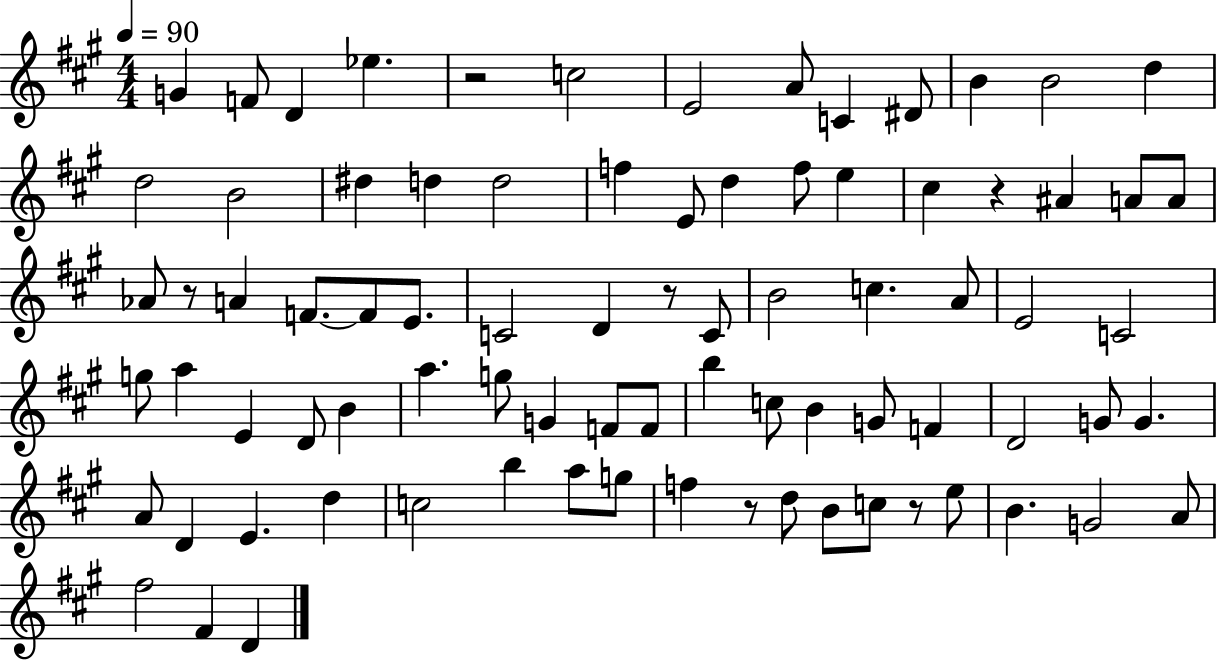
{
  \clef treble
  \numericTimeSignature
  \time 4/4
  \key a \major
  \tempo 4 = 90
  g'4 f'8 d'4 ees''4. | r2 c''2 | e'2 a'8 c'4 dis'8 | b'4 b'2 d''4 | \break d''2 b'2 | dis''4 d''4 d''2 | f''4 e'8 d''4 f''8 e''4 | cis''4 r4 ais'4 a'8 a'8 | \break aes'8 r8 a'4 f'8.~ f'8 e'8. | c'2 d'4 r8 c'8 | b'2 c''4. a'8 | e'2 c'2 | \break g''8 a''4 e'4 d'8 b'4 | a''4. g''8 g'4 f'8 f'8 | b''4 c''8 b'4 g'8 f'4 | d'2 g'8 g'4. | \break a'8 d'4 e'4. d''4 | c''2 b''4 a''8 g''8 | f''4 r8 d''8 b'8 c''8 r8 e''8 | b'4. g'2 a'8 | \break fis''2 fis'4 d'4 | \bar "|."
}